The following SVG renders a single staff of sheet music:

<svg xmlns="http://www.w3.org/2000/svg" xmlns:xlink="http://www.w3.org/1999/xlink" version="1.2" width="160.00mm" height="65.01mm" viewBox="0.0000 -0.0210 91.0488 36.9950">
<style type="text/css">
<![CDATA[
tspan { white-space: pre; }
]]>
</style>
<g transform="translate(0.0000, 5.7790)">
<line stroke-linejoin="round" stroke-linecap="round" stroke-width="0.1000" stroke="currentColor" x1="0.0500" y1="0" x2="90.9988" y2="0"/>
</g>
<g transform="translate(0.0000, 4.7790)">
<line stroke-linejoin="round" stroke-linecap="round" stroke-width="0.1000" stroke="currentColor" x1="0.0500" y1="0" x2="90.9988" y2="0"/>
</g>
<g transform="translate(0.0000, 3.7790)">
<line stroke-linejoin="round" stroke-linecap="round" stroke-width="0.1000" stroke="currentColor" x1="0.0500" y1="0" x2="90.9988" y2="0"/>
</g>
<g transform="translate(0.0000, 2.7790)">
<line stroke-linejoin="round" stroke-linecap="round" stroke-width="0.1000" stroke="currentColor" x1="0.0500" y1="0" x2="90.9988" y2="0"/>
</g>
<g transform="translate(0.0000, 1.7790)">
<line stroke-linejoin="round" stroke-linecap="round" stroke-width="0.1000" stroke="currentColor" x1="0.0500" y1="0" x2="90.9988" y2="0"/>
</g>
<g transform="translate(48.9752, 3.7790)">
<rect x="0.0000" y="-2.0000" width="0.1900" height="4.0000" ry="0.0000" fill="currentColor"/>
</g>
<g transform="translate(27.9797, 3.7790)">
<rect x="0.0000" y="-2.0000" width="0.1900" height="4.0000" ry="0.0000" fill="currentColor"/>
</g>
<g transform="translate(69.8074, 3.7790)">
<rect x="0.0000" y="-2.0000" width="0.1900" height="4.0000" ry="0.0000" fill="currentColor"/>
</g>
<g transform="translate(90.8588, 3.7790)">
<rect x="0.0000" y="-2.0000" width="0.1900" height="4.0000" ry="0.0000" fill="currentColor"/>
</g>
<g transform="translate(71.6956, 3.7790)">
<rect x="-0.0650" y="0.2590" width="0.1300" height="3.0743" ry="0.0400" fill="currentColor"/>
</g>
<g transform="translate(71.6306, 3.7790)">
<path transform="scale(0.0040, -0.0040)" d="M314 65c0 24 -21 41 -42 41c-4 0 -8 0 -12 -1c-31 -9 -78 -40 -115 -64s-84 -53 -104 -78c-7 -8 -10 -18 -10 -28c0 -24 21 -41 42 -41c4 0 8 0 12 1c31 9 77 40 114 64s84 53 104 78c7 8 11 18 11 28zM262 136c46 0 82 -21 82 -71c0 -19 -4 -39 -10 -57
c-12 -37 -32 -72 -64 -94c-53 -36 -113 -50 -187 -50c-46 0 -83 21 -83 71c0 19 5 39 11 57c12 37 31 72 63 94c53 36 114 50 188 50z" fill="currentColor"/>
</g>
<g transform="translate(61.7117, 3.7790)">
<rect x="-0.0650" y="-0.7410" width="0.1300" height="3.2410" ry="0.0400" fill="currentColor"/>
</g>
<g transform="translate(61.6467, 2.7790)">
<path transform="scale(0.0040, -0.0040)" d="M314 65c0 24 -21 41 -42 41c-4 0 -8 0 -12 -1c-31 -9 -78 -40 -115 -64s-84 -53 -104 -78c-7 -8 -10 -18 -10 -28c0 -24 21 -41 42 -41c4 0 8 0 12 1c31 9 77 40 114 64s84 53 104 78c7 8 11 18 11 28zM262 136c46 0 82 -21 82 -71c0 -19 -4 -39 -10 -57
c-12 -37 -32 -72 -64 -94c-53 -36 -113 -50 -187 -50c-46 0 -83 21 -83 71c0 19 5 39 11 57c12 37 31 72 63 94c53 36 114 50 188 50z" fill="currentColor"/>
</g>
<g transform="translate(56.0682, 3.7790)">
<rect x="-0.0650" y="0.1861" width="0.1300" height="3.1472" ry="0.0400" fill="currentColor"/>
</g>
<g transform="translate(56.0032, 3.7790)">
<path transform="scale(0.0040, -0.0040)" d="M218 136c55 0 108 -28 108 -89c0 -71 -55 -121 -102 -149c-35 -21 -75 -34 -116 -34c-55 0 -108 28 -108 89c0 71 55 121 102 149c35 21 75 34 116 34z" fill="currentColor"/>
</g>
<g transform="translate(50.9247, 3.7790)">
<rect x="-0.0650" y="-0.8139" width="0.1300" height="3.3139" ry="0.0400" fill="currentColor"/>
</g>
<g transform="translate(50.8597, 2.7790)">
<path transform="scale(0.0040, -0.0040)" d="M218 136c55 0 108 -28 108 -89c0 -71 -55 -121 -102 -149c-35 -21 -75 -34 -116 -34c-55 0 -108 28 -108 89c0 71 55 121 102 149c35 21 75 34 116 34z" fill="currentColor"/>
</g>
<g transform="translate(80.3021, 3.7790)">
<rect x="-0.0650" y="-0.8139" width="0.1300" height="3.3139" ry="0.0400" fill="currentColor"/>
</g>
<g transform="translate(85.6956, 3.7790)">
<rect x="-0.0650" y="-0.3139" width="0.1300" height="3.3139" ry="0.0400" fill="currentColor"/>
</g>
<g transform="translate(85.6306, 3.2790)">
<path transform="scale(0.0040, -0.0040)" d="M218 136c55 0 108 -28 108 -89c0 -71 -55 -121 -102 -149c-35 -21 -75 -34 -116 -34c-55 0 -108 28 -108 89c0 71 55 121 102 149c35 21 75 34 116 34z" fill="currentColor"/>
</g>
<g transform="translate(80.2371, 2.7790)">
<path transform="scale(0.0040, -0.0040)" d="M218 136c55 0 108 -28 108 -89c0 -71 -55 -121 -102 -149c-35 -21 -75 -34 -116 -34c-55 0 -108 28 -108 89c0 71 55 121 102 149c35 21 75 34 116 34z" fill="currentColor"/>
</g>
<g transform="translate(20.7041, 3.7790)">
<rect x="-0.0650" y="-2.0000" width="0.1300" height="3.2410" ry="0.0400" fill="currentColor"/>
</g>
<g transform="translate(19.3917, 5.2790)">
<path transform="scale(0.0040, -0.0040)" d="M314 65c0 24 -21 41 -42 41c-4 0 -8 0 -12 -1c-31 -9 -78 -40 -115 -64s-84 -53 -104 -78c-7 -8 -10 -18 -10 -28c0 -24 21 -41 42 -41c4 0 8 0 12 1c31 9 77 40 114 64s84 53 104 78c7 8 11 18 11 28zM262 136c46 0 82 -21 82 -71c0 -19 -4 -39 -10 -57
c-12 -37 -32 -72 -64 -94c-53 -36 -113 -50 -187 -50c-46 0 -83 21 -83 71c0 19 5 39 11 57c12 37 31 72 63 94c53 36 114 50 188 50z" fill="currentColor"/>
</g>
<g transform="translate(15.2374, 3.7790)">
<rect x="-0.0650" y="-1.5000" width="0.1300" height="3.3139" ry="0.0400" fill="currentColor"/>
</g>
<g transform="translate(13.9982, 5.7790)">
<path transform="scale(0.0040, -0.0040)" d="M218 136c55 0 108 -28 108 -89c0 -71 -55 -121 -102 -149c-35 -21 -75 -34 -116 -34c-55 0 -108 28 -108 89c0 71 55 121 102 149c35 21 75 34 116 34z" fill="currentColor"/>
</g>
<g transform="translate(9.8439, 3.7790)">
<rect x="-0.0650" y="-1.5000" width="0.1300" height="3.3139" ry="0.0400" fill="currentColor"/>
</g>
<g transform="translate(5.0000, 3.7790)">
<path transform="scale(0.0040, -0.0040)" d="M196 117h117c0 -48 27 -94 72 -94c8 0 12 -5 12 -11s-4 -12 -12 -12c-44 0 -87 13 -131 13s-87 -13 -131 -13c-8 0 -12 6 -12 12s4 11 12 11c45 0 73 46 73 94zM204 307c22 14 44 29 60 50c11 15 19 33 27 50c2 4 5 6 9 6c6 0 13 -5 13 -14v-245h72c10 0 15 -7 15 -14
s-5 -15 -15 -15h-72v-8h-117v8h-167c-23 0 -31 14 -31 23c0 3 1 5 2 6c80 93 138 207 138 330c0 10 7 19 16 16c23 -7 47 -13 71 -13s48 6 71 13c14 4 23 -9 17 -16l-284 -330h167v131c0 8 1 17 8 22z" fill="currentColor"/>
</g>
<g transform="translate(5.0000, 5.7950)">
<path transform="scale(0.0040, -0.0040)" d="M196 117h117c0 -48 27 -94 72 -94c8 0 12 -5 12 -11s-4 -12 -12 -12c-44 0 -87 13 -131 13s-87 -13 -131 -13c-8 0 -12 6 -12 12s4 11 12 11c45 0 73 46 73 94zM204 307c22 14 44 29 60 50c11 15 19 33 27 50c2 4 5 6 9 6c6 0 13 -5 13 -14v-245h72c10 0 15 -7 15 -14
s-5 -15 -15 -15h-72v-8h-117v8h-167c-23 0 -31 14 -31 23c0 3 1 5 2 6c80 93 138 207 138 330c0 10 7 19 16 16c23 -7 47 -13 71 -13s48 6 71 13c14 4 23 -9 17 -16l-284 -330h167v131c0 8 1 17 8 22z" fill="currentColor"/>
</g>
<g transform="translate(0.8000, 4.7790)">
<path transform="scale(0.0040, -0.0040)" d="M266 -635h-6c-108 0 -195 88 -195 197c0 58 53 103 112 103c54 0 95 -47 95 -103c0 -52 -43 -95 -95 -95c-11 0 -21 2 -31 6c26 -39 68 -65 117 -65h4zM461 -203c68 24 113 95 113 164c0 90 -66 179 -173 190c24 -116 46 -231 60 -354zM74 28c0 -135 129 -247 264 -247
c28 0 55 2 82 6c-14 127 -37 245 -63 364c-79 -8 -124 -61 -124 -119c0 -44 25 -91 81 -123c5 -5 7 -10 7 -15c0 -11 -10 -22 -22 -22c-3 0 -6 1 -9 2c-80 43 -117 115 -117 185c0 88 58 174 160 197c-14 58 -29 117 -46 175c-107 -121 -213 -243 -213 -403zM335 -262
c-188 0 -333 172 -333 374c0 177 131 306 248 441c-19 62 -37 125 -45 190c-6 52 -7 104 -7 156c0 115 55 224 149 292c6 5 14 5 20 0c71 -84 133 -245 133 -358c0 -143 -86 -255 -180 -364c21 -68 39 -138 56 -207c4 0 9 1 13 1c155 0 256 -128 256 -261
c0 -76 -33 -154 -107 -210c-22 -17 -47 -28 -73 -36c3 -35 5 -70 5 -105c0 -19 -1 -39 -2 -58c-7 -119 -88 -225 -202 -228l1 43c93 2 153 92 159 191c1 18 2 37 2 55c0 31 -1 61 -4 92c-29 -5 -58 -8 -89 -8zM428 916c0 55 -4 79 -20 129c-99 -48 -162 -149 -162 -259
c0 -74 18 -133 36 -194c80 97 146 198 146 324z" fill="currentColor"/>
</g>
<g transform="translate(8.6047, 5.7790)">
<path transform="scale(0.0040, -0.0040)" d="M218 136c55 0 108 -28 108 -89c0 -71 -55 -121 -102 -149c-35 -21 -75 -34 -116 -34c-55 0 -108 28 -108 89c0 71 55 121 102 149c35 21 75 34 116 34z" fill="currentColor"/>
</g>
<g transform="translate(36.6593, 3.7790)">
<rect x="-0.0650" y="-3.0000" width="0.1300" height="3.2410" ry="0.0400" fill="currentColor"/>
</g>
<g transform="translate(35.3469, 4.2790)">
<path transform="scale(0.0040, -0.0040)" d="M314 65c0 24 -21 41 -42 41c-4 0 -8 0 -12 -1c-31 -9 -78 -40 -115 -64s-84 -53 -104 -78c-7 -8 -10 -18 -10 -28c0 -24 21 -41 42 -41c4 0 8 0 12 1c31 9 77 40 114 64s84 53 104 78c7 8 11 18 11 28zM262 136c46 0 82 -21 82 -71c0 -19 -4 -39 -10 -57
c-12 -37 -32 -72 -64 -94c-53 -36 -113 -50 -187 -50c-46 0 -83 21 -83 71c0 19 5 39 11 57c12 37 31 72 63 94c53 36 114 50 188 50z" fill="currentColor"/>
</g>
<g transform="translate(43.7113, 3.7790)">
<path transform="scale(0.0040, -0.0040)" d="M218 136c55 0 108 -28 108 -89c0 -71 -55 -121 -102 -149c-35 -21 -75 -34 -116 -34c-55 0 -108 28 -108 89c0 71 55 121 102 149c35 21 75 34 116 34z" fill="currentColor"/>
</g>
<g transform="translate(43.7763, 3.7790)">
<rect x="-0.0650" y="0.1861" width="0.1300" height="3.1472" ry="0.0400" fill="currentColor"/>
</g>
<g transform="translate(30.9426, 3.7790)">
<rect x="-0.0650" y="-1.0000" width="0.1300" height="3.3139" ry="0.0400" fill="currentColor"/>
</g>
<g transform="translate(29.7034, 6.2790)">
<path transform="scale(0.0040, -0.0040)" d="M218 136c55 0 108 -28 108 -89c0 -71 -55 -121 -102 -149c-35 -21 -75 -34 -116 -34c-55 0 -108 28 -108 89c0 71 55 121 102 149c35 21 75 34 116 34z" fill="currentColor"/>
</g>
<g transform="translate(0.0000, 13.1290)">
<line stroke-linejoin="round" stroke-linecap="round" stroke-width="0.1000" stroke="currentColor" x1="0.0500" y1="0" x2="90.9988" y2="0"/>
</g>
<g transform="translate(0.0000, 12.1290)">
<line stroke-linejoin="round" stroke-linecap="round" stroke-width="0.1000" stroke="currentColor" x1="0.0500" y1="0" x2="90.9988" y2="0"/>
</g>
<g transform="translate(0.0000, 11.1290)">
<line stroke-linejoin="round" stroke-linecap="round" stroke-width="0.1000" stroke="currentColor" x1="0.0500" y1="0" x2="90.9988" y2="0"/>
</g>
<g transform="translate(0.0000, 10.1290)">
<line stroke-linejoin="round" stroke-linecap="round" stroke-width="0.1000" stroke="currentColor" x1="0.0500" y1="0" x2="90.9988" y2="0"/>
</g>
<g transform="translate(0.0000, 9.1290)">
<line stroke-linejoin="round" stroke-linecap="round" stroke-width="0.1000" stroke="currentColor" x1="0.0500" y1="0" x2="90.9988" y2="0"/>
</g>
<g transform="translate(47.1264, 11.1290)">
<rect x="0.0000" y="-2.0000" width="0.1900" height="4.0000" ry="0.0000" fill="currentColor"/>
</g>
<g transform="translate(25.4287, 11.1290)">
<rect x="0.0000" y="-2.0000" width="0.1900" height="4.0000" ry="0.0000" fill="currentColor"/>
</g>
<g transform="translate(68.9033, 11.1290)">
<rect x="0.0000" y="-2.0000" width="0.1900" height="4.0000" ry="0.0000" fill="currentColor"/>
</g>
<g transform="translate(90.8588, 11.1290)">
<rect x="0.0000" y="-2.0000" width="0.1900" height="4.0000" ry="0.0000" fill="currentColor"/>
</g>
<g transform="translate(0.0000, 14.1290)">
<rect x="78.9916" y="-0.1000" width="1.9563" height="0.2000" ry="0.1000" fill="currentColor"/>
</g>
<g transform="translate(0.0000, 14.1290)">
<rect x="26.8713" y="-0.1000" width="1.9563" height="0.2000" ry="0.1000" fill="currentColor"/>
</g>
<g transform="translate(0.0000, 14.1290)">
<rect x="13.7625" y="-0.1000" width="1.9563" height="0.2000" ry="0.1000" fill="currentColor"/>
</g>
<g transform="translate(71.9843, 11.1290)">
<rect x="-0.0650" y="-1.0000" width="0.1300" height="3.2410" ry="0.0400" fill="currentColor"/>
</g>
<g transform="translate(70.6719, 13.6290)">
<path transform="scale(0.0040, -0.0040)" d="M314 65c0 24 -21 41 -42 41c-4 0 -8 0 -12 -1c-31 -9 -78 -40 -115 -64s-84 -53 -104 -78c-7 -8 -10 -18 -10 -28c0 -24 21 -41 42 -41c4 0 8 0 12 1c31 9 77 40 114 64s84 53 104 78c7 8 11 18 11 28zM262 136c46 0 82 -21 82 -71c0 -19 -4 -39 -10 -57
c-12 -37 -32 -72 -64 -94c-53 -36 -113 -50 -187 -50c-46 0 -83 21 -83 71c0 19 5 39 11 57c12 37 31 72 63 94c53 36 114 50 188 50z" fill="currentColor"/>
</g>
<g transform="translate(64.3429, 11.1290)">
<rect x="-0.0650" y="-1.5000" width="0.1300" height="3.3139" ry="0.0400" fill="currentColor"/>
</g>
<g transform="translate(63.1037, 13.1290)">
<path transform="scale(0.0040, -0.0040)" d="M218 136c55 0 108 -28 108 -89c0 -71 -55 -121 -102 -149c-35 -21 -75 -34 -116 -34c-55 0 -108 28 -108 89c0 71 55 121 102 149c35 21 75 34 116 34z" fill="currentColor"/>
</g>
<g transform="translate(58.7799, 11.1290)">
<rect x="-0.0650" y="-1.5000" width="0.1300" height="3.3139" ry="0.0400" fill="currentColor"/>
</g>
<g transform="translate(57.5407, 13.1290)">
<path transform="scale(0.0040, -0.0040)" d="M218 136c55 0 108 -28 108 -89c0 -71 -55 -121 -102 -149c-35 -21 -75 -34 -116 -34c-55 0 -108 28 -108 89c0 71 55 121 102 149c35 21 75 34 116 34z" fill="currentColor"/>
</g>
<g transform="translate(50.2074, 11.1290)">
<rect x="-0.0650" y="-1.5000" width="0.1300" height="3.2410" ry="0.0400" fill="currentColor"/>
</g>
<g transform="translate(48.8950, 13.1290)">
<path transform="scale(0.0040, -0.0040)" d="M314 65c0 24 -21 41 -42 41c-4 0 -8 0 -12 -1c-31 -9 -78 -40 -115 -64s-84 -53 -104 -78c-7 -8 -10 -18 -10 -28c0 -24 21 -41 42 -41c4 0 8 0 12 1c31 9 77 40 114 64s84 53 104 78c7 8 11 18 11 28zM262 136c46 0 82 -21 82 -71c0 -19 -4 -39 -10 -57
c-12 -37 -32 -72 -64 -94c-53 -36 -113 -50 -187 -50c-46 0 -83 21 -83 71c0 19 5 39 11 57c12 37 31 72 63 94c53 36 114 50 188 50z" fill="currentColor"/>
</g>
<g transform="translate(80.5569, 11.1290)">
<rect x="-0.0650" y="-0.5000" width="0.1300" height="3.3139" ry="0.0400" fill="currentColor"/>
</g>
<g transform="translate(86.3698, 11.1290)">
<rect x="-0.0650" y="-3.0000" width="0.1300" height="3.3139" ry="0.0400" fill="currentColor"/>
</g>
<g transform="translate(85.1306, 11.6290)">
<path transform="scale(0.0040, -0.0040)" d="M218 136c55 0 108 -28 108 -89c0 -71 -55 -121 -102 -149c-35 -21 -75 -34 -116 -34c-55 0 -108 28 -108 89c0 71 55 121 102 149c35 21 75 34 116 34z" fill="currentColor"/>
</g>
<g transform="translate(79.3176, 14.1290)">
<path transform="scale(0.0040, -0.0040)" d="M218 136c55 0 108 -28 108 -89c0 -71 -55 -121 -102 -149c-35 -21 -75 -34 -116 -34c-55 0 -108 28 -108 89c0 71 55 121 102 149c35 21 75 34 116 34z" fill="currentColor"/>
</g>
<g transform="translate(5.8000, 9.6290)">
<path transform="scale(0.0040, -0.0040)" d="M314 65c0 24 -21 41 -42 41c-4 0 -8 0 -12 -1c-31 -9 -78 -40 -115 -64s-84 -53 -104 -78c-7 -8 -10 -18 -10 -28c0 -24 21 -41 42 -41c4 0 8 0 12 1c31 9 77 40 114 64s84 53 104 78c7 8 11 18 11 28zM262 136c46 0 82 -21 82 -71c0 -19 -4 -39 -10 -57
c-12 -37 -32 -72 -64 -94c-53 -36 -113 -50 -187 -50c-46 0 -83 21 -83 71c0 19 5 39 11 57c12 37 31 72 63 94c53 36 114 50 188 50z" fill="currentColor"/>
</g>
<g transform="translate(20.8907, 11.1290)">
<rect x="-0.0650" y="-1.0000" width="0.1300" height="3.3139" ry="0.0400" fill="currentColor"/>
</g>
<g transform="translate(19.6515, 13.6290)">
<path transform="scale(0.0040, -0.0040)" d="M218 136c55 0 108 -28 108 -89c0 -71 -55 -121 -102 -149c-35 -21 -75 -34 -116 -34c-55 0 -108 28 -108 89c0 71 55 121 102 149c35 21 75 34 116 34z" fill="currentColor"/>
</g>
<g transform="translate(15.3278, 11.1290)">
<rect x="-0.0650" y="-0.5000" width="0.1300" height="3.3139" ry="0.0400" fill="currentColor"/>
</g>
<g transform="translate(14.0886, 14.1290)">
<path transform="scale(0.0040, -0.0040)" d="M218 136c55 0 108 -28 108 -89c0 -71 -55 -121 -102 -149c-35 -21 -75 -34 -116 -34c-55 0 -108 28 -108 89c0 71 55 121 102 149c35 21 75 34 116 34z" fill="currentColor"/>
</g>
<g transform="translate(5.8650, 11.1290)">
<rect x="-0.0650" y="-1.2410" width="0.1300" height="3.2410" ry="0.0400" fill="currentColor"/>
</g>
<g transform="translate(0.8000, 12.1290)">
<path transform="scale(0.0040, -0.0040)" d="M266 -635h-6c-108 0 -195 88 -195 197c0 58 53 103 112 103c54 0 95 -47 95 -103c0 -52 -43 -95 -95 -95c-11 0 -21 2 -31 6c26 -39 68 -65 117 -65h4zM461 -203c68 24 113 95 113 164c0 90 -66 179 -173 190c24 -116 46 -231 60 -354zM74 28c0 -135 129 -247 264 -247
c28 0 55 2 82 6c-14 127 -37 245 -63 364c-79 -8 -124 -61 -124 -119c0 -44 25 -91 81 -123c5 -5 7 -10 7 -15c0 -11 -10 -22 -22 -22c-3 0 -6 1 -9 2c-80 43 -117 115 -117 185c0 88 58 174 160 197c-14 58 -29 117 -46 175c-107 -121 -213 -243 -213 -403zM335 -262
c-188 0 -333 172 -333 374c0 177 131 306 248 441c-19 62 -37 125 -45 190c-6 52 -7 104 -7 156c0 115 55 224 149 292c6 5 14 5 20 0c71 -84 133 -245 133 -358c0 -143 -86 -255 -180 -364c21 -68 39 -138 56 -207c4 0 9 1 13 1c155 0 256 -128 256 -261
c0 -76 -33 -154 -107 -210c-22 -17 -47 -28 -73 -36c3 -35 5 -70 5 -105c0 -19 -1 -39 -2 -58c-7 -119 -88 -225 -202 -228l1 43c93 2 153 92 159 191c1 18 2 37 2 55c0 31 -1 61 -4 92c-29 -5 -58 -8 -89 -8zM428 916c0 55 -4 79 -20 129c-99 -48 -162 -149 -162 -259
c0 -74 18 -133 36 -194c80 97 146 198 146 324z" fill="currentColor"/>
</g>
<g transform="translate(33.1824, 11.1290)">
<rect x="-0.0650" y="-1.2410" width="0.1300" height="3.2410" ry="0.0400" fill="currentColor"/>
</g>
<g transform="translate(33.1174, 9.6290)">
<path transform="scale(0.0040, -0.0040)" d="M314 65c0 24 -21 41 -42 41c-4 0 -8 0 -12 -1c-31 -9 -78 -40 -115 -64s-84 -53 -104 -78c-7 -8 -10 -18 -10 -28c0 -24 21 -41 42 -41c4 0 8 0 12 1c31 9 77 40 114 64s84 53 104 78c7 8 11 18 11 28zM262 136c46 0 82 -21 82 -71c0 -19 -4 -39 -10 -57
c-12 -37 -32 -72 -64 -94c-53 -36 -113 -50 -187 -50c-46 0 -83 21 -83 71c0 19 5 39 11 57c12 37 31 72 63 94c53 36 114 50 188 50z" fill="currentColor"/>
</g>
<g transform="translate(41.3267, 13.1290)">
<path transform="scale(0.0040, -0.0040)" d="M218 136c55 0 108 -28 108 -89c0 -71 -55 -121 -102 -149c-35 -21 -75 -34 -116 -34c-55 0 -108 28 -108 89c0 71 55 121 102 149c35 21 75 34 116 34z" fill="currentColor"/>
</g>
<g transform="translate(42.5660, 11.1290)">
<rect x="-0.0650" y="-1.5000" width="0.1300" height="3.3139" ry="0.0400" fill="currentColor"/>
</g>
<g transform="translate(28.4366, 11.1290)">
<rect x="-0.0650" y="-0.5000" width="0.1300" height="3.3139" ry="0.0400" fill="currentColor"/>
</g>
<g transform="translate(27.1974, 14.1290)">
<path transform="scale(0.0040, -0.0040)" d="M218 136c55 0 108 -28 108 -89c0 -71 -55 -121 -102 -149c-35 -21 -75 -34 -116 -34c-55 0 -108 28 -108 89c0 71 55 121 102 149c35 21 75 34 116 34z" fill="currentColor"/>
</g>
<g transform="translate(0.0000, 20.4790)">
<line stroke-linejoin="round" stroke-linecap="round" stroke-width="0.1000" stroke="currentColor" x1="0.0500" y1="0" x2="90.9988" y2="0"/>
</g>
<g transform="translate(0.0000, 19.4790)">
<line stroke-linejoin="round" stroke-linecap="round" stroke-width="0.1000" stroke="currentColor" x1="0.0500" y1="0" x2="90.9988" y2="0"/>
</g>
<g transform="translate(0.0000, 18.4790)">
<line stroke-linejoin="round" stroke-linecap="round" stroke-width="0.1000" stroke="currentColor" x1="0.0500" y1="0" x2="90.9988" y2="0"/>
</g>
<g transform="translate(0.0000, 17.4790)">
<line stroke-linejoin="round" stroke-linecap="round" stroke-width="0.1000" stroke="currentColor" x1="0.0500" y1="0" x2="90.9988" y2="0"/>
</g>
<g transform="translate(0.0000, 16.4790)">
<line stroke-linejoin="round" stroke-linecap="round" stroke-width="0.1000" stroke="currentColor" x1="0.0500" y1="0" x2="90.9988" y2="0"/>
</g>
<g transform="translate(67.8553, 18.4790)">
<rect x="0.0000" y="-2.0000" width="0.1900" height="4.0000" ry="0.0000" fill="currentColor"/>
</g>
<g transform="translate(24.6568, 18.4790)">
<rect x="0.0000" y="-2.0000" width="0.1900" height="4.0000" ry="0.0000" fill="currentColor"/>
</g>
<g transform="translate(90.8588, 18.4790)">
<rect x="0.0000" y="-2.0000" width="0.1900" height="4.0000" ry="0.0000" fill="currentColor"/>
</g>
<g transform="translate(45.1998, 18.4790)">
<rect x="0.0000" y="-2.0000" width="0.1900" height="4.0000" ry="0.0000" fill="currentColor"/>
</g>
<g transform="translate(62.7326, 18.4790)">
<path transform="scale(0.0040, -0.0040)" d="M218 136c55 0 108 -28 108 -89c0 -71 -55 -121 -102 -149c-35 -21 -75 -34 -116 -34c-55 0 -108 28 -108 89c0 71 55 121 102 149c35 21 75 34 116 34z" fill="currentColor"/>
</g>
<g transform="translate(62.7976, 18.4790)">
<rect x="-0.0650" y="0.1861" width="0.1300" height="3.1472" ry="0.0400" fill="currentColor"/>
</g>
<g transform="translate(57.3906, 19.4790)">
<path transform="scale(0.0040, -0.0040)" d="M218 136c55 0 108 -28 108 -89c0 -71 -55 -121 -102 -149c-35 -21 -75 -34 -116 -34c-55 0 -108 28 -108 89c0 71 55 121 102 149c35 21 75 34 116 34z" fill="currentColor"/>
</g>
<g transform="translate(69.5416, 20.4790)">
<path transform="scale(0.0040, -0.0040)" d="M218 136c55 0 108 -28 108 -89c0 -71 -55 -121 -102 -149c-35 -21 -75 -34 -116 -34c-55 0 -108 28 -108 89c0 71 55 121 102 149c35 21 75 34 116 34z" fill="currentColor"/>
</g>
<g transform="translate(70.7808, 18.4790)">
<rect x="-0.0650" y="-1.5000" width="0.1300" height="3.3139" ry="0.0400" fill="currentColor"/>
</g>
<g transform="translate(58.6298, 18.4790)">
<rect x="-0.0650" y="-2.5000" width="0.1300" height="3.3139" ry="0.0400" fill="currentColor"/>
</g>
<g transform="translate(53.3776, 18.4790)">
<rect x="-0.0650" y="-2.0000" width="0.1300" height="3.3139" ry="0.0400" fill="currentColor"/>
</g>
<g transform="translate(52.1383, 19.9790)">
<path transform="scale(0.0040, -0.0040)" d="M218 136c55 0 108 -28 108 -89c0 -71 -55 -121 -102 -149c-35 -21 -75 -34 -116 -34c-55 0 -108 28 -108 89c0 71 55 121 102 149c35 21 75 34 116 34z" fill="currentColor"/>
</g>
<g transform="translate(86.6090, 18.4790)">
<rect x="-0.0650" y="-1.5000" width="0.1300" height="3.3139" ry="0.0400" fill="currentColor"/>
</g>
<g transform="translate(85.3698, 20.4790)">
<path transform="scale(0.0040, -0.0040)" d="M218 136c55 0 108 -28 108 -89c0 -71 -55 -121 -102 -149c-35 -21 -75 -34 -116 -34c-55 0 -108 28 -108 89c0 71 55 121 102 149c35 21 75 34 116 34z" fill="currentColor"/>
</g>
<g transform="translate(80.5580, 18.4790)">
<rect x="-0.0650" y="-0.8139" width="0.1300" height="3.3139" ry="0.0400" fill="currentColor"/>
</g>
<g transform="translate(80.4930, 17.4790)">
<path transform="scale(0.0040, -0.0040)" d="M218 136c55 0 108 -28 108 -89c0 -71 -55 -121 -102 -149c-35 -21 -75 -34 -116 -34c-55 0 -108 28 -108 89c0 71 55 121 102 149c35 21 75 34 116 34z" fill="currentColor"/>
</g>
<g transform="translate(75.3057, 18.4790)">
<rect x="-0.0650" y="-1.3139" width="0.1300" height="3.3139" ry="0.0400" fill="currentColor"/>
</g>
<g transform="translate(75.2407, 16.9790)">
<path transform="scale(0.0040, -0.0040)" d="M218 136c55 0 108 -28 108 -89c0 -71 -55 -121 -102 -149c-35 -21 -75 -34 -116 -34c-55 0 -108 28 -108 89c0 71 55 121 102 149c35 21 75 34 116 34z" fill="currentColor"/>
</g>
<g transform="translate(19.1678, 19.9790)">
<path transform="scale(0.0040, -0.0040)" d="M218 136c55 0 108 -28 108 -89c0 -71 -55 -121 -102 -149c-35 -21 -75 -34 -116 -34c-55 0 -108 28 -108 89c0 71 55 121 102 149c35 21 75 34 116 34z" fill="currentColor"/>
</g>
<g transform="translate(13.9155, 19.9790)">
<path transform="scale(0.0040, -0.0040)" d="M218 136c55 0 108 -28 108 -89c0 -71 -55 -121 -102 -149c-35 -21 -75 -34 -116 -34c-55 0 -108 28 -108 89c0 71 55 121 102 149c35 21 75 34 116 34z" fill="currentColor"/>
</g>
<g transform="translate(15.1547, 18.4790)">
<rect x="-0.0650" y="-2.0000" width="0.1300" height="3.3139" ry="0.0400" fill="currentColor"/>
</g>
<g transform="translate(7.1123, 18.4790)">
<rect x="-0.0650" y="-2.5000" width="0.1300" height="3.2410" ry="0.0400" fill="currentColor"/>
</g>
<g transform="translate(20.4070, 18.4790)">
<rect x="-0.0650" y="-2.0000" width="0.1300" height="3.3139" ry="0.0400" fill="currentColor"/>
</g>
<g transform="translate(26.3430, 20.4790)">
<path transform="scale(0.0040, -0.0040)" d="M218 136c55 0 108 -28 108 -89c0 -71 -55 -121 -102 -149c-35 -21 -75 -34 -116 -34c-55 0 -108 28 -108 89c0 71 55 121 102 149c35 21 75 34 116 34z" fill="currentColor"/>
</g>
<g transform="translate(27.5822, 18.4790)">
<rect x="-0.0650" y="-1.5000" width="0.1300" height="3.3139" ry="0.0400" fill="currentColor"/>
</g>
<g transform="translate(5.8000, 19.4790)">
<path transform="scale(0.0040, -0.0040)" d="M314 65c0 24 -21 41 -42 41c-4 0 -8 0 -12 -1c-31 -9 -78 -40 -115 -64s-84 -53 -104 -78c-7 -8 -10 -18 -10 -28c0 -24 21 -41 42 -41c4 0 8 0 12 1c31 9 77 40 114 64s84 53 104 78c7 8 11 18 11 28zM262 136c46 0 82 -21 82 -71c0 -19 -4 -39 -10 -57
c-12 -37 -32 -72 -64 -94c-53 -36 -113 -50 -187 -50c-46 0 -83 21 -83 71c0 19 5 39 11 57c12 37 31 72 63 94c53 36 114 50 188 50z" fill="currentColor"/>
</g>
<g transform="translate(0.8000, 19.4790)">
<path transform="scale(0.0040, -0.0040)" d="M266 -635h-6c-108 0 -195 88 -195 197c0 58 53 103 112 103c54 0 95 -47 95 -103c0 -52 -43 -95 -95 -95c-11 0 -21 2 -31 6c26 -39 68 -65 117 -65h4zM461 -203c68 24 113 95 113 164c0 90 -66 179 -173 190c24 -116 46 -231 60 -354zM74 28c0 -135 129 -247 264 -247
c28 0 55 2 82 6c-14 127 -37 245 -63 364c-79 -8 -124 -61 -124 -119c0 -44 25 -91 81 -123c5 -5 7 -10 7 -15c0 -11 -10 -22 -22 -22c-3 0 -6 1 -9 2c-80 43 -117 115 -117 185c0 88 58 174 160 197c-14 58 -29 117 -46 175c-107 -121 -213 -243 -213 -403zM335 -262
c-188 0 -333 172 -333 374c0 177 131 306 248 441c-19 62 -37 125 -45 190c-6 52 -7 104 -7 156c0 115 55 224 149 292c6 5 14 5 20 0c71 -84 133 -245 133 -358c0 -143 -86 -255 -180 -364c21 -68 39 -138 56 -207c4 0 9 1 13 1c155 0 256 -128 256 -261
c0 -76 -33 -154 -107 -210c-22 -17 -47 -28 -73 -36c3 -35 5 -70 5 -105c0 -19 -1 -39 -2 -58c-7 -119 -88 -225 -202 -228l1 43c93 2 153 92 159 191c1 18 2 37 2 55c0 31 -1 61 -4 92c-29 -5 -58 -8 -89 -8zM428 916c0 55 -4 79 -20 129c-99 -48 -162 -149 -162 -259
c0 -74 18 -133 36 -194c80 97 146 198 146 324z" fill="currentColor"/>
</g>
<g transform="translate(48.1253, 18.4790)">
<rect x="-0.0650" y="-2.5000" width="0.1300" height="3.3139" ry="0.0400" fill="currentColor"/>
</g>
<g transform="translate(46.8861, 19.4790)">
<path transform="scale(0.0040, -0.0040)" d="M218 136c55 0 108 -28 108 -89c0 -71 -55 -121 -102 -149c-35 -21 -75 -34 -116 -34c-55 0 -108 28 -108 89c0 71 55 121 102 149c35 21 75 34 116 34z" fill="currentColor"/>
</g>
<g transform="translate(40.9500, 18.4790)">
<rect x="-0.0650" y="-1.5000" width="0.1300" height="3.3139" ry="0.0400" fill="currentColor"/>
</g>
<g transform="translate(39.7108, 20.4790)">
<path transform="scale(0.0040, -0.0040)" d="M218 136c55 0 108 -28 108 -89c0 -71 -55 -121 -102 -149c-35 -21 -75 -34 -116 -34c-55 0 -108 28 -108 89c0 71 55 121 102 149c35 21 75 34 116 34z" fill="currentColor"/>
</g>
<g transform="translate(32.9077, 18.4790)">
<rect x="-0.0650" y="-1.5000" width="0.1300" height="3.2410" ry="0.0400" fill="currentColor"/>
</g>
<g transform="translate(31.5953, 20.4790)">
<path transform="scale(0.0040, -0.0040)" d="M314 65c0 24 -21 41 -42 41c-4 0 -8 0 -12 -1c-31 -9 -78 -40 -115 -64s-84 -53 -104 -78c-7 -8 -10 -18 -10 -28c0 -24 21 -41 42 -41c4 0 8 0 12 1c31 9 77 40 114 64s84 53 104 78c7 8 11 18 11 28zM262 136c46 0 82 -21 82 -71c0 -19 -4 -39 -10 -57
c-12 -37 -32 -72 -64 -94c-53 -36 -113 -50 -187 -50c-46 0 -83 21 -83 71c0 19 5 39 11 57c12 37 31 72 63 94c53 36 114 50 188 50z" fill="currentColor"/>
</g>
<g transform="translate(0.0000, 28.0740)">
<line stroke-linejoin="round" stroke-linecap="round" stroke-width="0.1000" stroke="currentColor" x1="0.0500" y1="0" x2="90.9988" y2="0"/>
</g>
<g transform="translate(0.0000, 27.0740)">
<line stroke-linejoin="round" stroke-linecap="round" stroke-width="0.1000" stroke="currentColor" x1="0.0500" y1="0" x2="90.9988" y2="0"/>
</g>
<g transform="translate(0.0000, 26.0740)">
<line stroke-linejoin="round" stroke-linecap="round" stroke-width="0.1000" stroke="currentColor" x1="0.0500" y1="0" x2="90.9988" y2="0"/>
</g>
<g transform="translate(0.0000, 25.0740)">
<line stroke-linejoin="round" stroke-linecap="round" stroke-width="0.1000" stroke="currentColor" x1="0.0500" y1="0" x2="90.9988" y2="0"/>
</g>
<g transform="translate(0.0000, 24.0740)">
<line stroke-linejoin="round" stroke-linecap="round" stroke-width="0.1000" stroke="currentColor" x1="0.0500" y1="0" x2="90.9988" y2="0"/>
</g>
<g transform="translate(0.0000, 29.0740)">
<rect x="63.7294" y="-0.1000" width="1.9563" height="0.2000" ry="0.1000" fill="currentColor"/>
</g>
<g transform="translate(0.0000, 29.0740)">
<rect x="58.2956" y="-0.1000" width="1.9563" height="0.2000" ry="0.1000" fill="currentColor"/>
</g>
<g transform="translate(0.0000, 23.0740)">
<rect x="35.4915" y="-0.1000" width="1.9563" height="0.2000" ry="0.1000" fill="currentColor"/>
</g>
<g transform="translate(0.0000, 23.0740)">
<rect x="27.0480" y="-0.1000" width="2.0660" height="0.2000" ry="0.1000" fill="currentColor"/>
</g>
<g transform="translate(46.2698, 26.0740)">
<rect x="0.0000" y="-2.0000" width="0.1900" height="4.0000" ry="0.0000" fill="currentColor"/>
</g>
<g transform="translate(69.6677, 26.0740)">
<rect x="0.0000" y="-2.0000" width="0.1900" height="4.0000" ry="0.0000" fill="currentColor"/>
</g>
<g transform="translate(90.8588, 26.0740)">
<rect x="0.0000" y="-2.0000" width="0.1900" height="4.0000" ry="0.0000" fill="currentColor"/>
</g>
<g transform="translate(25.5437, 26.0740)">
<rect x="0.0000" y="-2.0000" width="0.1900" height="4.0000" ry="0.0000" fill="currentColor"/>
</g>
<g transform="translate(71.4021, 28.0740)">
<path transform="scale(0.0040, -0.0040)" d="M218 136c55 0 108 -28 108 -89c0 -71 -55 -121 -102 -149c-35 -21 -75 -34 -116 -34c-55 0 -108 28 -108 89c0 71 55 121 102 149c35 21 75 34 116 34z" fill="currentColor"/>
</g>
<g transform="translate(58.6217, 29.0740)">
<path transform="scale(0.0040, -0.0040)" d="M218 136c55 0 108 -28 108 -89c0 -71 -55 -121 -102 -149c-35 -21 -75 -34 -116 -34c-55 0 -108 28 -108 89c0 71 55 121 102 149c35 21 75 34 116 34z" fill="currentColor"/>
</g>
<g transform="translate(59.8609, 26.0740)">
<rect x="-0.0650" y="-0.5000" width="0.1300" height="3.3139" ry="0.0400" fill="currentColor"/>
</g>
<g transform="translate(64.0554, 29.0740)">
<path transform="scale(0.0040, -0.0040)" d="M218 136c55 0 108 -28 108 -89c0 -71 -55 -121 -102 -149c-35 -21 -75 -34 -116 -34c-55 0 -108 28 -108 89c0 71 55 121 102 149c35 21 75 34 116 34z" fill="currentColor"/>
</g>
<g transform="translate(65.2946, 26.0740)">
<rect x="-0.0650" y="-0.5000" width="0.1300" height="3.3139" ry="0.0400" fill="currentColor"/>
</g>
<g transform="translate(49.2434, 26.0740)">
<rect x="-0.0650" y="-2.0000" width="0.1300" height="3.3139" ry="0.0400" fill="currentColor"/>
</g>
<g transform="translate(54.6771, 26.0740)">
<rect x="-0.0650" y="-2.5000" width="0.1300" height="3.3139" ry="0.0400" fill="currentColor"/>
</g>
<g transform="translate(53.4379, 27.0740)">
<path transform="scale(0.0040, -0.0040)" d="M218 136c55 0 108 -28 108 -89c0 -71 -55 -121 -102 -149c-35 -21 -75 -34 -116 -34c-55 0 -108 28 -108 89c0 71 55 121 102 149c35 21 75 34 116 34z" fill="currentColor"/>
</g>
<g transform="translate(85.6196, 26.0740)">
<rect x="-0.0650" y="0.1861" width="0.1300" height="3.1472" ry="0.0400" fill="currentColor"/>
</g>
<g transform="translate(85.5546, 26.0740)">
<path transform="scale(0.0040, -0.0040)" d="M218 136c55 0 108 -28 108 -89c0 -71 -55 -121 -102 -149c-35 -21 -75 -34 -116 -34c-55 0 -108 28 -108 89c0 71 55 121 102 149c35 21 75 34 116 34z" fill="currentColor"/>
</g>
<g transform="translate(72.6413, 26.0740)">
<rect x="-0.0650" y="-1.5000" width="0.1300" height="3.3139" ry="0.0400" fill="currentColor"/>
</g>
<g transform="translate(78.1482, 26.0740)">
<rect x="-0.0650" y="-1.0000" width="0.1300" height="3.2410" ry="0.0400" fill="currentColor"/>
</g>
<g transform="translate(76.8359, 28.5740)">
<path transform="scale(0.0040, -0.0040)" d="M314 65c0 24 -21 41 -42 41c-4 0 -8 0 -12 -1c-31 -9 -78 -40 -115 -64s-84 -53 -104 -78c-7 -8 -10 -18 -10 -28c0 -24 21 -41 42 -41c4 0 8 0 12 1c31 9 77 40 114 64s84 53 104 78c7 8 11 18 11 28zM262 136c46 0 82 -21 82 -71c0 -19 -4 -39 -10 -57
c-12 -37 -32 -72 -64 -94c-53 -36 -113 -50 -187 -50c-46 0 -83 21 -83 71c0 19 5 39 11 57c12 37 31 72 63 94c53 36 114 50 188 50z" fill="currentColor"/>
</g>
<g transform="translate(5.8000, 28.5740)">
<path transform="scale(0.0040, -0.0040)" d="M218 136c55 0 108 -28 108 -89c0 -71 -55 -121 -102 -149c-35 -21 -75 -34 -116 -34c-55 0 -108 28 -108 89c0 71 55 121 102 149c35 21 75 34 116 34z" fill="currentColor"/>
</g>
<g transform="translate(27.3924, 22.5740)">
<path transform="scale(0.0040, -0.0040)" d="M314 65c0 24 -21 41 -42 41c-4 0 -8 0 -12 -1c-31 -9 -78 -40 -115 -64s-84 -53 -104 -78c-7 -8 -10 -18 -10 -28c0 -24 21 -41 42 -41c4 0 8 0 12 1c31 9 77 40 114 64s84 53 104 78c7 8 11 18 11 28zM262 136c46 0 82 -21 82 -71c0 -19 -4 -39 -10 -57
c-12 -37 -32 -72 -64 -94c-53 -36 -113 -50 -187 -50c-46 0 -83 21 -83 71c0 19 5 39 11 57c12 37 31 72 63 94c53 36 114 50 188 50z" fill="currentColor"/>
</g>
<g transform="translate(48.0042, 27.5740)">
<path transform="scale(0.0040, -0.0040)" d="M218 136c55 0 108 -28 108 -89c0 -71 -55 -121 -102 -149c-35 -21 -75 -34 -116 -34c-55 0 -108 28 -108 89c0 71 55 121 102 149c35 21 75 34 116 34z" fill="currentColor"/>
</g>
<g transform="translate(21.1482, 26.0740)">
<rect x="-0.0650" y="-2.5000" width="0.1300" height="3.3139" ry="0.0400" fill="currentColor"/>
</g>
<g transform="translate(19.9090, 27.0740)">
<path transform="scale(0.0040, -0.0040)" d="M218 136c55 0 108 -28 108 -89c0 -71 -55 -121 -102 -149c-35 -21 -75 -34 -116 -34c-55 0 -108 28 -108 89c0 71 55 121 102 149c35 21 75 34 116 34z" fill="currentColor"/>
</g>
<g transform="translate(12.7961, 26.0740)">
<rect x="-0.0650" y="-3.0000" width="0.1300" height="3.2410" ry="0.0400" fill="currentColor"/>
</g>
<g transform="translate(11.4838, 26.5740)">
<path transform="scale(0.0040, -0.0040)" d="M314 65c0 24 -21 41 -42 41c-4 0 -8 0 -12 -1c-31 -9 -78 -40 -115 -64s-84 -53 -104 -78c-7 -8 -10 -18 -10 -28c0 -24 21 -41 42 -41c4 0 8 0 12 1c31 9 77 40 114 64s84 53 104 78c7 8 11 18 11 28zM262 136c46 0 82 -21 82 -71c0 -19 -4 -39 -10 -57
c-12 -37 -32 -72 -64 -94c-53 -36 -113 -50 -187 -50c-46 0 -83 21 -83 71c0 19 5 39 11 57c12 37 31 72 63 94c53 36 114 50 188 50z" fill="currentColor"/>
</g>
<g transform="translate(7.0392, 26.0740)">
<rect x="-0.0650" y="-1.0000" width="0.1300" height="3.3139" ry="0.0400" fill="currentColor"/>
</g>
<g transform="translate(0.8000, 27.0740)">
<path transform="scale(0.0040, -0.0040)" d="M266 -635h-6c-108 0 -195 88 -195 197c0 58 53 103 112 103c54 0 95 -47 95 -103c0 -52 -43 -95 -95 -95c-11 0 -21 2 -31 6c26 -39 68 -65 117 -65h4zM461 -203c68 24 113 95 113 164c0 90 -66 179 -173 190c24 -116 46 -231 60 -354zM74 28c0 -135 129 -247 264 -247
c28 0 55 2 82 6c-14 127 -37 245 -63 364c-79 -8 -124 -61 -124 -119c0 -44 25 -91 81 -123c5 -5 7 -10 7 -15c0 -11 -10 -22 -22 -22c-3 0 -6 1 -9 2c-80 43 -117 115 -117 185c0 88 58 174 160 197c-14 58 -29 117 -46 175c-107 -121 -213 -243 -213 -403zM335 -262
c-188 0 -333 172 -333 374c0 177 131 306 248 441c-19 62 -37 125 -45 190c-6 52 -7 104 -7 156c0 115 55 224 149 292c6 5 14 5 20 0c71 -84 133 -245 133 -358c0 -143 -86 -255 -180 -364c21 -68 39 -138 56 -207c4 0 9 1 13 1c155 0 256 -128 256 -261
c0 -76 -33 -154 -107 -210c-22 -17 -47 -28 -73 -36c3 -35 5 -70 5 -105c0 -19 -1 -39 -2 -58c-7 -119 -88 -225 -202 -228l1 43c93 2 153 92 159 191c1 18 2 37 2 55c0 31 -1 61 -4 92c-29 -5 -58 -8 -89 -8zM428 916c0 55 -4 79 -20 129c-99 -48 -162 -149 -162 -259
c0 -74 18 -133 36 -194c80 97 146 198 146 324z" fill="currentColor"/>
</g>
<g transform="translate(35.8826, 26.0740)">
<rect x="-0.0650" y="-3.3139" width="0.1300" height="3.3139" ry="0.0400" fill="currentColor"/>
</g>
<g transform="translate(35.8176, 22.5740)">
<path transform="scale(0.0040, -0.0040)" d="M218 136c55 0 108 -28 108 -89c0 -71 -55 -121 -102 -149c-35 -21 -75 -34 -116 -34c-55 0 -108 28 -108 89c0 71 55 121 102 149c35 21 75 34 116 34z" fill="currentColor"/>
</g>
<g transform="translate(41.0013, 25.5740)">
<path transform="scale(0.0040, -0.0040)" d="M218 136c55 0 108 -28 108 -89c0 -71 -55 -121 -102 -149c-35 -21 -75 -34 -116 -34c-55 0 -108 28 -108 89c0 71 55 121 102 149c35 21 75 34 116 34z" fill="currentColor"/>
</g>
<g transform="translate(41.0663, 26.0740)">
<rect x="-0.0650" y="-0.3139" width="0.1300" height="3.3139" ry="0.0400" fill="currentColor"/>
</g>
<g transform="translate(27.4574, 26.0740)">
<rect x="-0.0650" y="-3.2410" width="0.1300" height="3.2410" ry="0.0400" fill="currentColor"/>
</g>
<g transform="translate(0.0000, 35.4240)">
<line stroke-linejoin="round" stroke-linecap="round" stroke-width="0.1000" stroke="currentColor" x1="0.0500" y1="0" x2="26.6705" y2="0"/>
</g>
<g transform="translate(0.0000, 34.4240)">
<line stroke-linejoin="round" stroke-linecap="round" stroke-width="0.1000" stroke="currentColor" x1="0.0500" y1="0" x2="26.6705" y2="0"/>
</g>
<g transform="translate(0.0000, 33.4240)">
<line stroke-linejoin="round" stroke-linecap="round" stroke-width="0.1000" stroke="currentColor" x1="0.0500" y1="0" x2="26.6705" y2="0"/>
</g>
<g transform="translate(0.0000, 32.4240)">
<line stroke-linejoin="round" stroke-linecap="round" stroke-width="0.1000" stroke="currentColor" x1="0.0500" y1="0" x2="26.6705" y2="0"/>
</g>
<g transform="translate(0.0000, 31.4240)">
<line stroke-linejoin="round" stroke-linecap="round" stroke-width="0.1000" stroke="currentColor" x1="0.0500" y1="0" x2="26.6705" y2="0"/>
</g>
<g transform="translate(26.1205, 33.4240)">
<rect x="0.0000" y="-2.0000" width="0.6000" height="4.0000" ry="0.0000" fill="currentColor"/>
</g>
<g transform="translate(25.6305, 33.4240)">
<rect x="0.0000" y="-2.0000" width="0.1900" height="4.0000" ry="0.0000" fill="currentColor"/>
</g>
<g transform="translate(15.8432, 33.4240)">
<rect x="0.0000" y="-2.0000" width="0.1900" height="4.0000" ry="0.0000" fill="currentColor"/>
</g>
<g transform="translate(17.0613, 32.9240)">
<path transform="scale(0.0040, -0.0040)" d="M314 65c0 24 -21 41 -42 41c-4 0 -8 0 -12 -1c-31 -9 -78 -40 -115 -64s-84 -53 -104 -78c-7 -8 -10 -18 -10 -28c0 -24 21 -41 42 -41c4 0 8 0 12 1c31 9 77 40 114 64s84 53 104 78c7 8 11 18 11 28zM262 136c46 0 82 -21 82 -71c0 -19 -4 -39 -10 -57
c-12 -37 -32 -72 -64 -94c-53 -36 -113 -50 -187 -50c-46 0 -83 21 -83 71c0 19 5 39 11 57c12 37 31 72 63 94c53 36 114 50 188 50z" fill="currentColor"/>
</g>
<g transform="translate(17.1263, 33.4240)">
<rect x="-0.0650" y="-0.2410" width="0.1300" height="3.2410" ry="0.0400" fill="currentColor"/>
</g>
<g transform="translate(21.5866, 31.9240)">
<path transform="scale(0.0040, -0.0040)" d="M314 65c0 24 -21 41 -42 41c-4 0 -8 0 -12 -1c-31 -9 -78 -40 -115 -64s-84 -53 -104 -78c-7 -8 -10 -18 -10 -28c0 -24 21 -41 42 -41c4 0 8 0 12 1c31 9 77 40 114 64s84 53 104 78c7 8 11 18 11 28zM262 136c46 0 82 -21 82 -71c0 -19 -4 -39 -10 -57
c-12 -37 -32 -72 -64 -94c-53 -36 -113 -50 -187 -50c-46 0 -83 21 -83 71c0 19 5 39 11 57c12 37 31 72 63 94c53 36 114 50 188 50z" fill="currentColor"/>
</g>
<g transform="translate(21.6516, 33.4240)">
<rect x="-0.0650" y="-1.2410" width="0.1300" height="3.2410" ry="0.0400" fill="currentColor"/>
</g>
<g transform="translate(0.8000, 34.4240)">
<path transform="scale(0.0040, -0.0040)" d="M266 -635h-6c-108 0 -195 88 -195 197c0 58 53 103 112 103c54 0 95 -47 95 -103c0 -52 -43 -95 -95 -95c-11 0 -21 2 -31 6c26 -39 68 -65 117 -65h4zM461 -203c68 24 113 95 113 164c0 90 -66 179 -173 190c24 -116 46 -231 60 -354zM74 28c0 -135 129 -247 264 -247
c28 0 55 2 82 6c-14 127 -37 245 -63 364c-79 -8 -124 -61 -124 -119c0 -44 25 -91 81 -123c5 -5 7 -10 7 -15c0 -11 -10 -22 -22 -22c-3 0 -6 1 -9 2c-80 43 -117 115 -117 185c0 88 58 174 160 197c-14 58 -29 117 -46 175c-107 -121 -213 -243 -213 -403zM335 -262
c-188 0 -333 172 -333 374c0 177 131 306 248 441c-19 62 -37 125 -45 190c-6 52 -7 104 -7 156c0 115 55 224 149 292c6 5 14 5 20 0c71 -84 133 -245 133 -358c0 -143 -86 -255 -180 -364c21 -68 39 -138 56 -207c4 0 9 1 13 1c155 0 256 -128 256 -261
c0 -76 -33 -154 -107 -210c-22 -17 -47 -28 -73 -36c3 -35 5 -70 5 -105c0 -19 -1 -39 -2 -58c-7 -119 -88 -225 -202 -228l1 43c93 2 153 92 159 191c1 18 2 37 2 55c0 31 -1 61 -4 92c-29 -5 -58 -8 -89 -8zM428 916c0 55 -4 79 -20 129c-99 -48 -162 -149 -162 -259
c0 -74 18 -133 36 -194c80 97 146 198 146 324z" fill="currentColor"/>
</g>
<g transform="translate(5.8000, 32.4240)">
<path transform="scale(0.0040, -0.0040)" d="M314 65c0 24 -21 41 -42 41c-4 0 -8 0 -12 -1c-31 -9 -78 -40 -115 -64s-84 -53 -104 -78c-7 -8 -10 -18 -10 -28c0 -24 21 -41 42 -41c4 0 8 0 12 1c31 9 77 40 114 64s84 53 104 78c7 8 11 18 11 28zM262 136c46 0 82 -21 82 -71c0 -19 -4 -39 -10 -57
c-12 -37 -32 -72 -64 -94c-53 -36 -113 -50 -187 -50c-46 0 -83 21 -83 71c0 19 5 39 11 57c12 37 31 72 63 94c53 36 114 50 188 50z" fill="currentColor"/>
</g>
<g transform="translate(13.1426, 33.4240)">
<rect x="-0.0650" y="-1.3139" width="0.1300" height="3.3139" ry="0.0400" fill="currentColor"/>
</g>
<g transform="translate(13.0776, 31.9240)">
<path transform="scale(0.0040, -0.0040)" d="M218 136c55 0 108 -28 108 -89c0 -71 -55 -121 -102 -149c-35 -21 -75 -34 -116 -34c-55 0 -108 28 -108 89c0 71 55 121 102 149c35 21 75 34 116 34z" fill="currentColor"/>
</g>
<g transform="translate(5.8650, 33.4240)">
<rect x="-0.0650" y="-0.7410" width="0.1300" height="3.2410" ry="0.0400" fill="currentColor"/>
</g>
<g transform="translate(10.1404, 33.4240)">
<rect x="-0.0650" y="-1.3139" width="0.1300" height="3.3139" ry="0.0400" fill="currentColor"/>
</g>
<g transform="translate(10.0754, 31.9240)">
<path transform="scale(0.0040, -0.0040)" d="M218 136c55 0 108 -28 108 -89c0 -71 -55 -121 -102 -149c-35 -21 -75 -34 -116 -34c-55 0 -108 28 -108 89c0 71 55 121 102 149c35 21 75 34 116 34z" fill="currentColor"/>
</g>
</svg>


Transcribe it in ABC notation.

X:1
T:
M:4/4
L:1/8
K:C
E2 E2 F4 | D2 A4 B2 | d2 B2 d4 | B4 d2 c2 |
e4 C2 D2 | C2 e4 E2 | E4 E2 E2 | D4 C2 A2 |
G4 F2 F2 | E2 E4 E2 | G2 F2 G2 B2 | E2 e2 d2 E2 |
D2 A4 G2 | b4 b2 c2 | F2 G2 C2 C2 | E2 D4 B2 |
d4 e2 e2 | c4 e4 |]